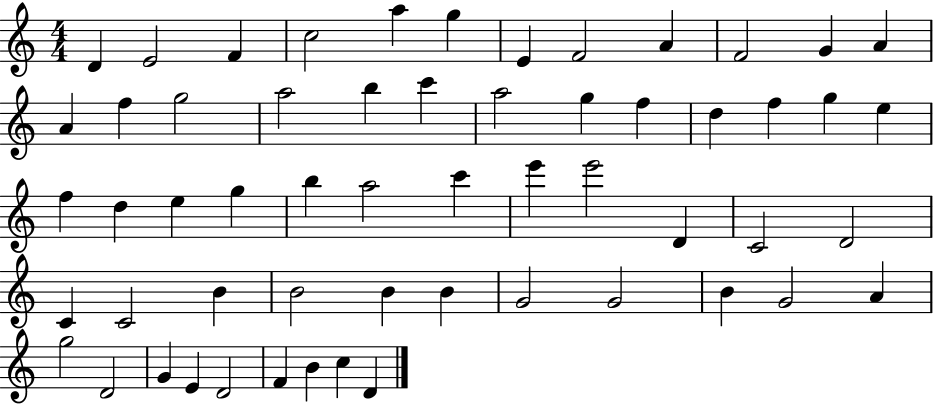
D4/q E4/h F4/q C5/h A5/q G5/q E4/q F4/h A4/q F4/h G4/q A4/q A4/q F5/q G5/h A5/h B5/q C6/q A5/h G5/q F5/q D5/q F5/q G5/q E5/q F5/q D5/q E5/q G5/q B5/q A5/h C6/q E6/q E6/h D4/q C4/h D4/h C4/q C4/h B4/q B4/h B4/q B4/q G4/h G4/h B4/q G4/h A4/q G5/h D4/h G4/q E4/q D4/h F4/q B4/q C5/q D4/q